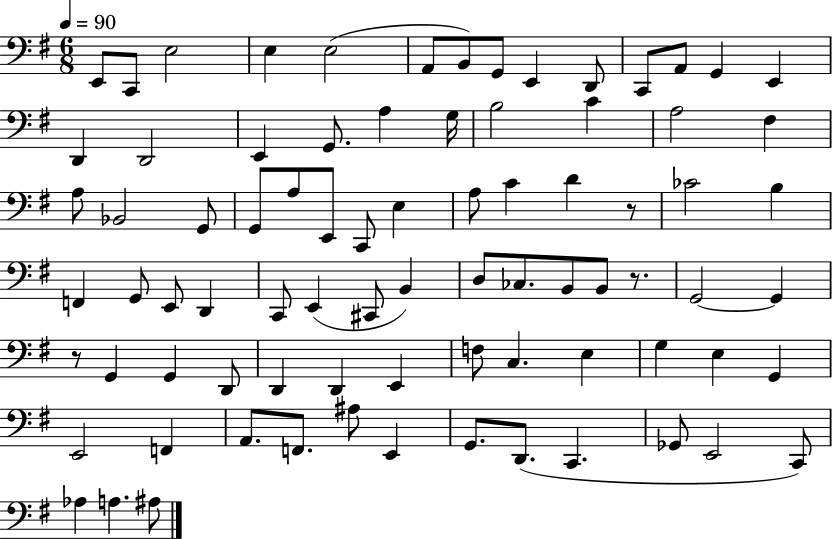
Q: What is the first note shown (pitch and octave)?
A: E2